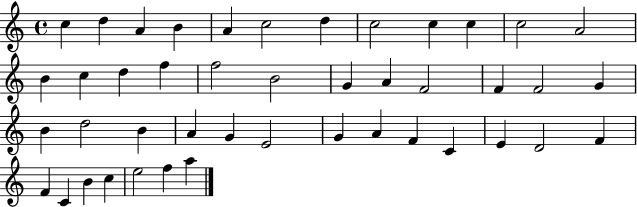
X:1
T:
M:C
L:1/8
K:C
c2 d2 A2 B2 | A2 c4 d2 | c4 c2 c2 | c4 A4 |
B2 c2 d2 f2 | f4 B4 | G2 A2 F4 | F2 F4 G2 |
B2 d4 B2 | A2 G2 E4 | G2 A2 F2 C2 | E2 D4 F2 |
F2 C2 B2 c2 | e4 f2 a2 |]